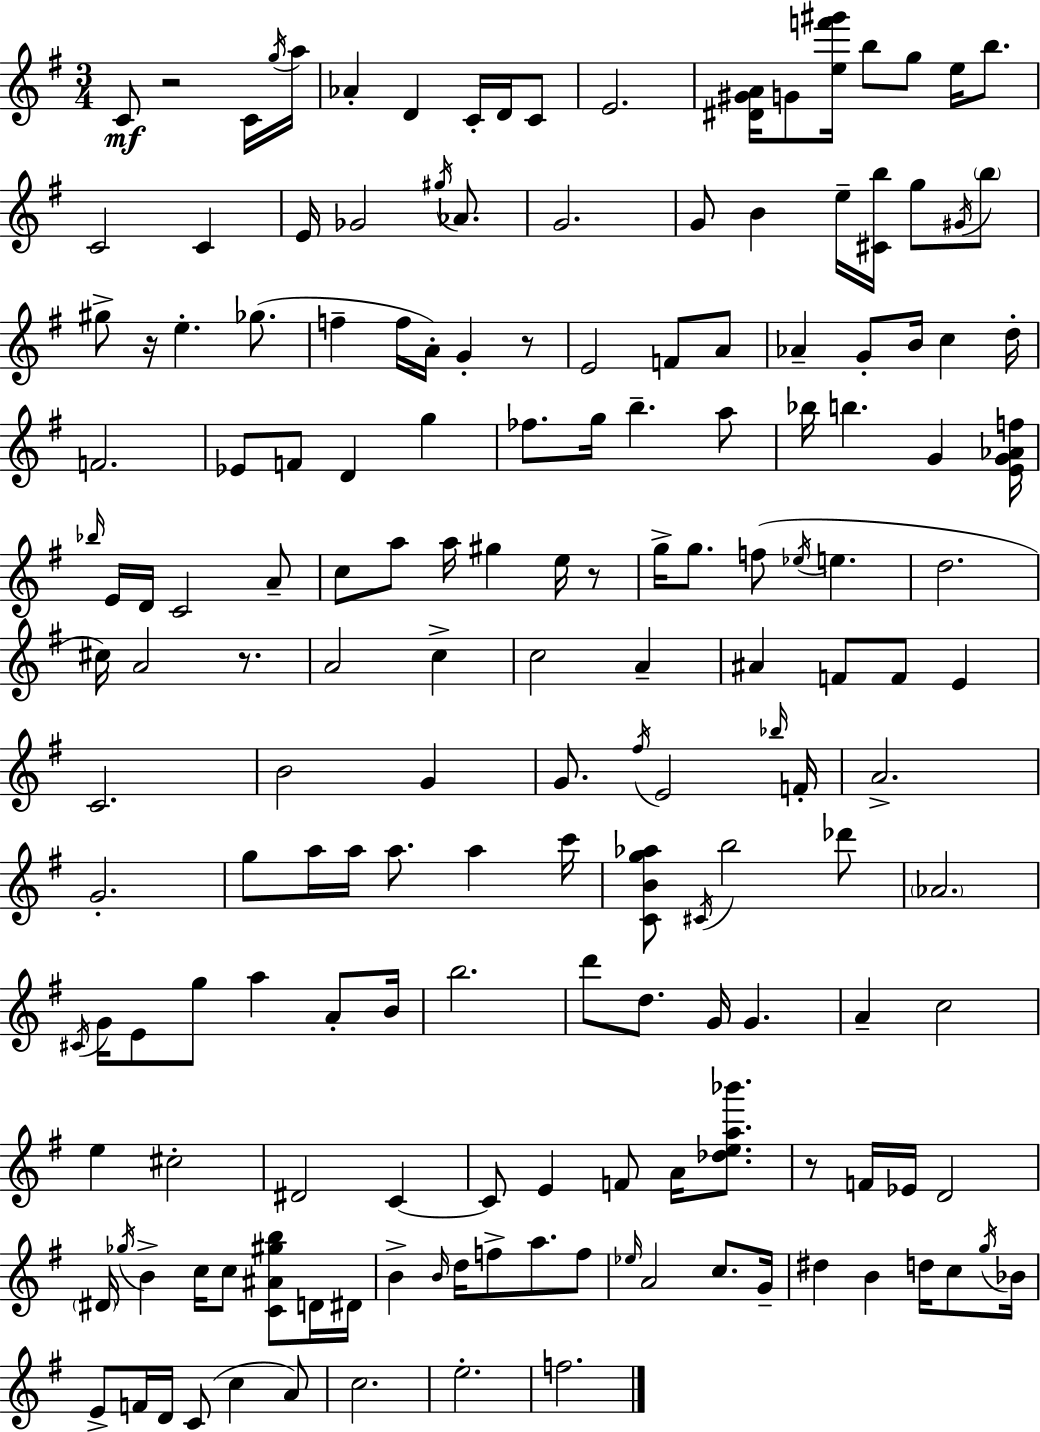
{
  \clef treble
  \numericTimeSignature
  \time 3/4
  \key g \major
  c'8\mf r2 c'16 \acciaccatura { g''16 } a''16 | aes'4-. d'4 c'16-. d'16 c'8 | e'2. | <dis' gis' a'>16 g'8 <e'' f''' gis'''>16 b''8 g''8 e''16 b''8. | \break c'2 c'4 | e'16 ges'2 \acciaccatura { gis''16 } aes'8. | g'2. | g'8 b'4 e''16-- <cis' b''>16 g''8 \acciaccatura { gis'16 } \parenthesize b''8 | \break gis''8-> r16 e''4.-. ges''8.( | f''4-- f''16 a'16-.) g'4-. r8 | e'2 f'8 a'8 | aes'4-- g'8-. b'16 c''4 d''16-. | \break f'2. | ees'8 f'8 d'4 g''4 | fes''8. g''16 b''4.-- a''8 | bes''16 b''4. g'4 <e' g' aes' f''>16 | \break \grace { bes''16 } e'16 d'16 c'2 a'8-- | c''8 a''8 a''16 gis''4 e''16 r8 | g''16-> g''8. f''8( \acciaccatura { ees''16 } e''4. | d''2. | \break cis''16) a'2 r8. | a'2 c''4-> | c''2 a'4-- | ais'4 f'8 f'8 e'4 | \break c'2. | b'2 g'4 | g'8. \acciaccatura { fis''16 } e'2 \grace { bes''16 } f'16-. | a'2.-> | \break g'2.-. | g''8 a''16 a''16 a''8. a''4 c'''16 | <c' b' g'' aes''>8 \acciaccatura { cis'16 } b''2 des'''8 | \parenthesize aes'2. | \break \acciaccatura { cis'16 } g'16 e'8 g''8 a''4 a'8-. b'16 | b''2. | d'''8 d''8. g'16 g'4. | a'4-- c''2 | \break e''4 cis''2-. | dis'2 c'4~ | c'8 e'4 f'8 a'16 <des'' e'' a'' bes'''>8. | r8 f'16 ees'16 d'2 | \break \parenthesize dis'16 \acciaccatura { ges''16 } b'4-> c''16 c''8 <c' ais' gis'' b''>8 d'16 dis'16 | b'4-> \grace { b'16 } d''16 f''8-> a''8. f''8 | \grace { ees''16 } a'2 c''8. g'16-- | dis''4 b'4 d''16 c''8 \acciaccatura { g''16 } bes'16 | \break e'8-> f'16 d'16 c'8( c''4 a'8) | c''2. | e''2.-. | f''2. | \break \bar "|."
}